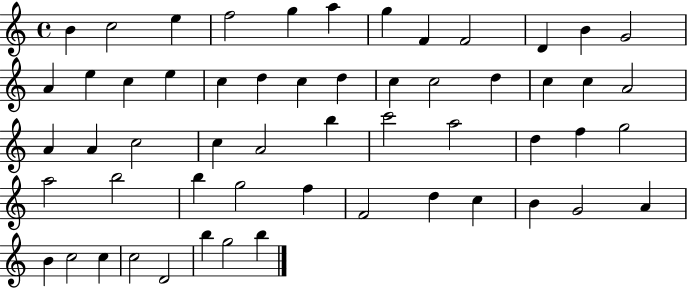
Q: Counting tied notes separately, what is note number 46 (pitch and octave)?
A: B4